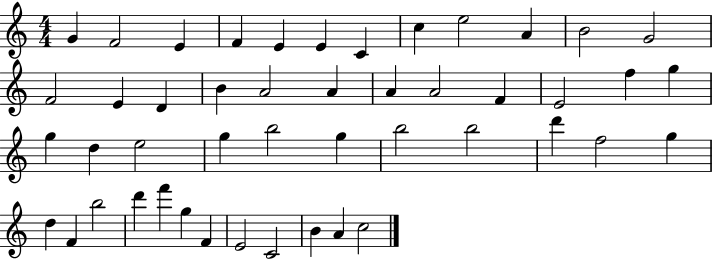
{
  \clef treble
  \numericTimeSignature
  \time 4/4
  \key c \major
  g'4 f'2 e'4 | f'4 e'4 e'4 c'4 | c''4 e''2 a'4 | b'2 g'2 | \break f'2 e'4 d'4 | b'4 a'2 a'4 | a'4 a'2 f'4 | e'2 f''4 g''4 | \break g''4 d''4 e''2 | g''4 b''2 g''4 | b''2 b''2 | d'''4 f''2 g''4 | \break d''4 f'4 b''2 | d'''4 f'''4 g''4 f'4 | e'2 c'2 | b'4 a'4 c''2 | \break \bar "|."
}